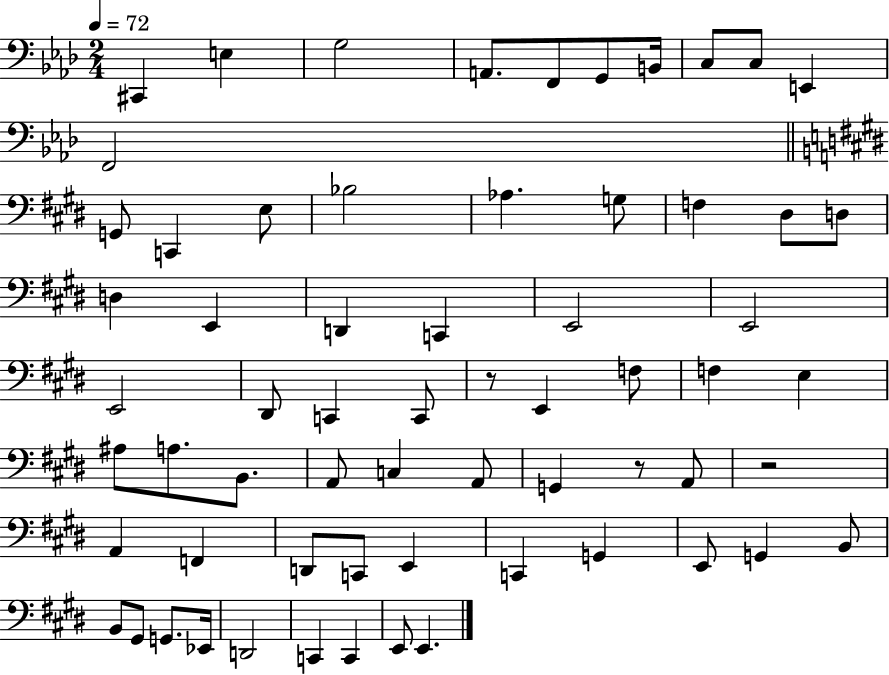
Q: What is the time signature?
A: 2/4